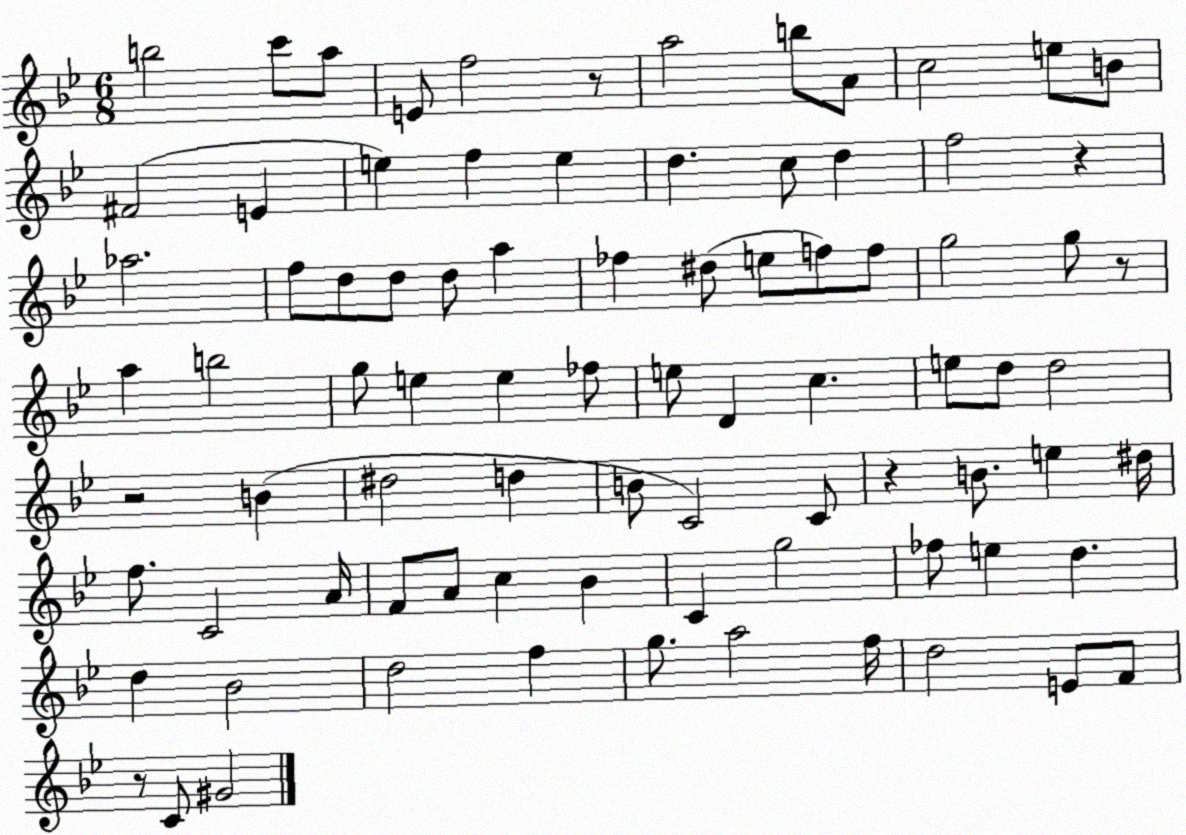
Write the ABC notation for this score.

X:1
T:
M:6/8
L:1/8
K:Bb
=b4 c' a | =E f4 z | a4 =b A | c4 =e =B |
(^F4 =E2 | =e2) f2 =e2 | d3 c d2 | f4 z2 |
_a6 | f d d d a2 | _f2 (^d =e =f) =f | g4 g z |
a2 =b4 | g =e2 =e2 _f | =e D2 c3 | =e d d4 |
z4 (=B2 | ^d4 =d2 | =B C4) C | z2 =B3/2 =e2 ^d/2 |
f3/2 C4 A/2 | F A c2 B2 | C2 g4 | _f =e2 d3 |
d2 B4 | d4 f2 | g3/2 a4 f/2 | d4 =E F |
z C ^G4 |]